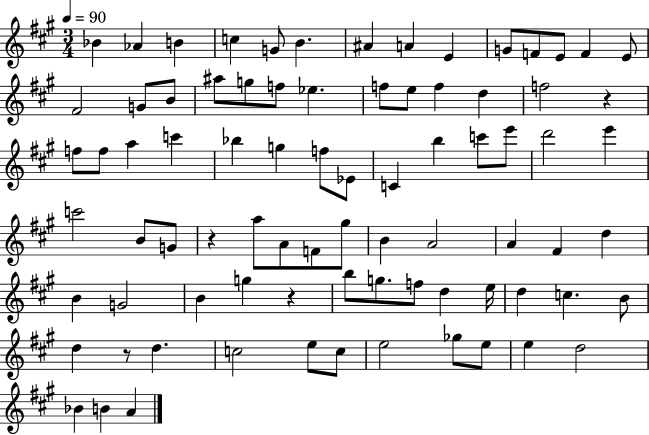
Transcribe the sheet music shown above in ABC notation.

X:1
T:
M:3/4
L:1/8
Q:1/4=90
K:A
_B2 _A2 =B2 | =c2 =G B3 | ^A2 =A2 E2 | =G =F E =F2 E |
F4 =G B | ^a =g =f _e3 | =f e =f2 d2 | =f4 z2 |
=f =f a2 =c'2 | _b2 =g2 =f _E | =C2 b2 =c' e' | d'4 e'2 |
=c'4 B =G | z2 a A =F g | B2 A4 | A2 F2 d2 |
B2 =G4 | B2 =g2 z2 | b =g3/2 =f d2 e/2 | d2 =c3 B |
d2 z d3 | =c4 e =c | e4 _g e | e2 d4 |
_B2 =B2 A2 |]